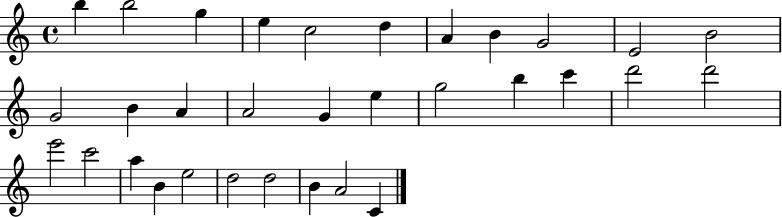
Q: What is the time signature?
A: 4/4